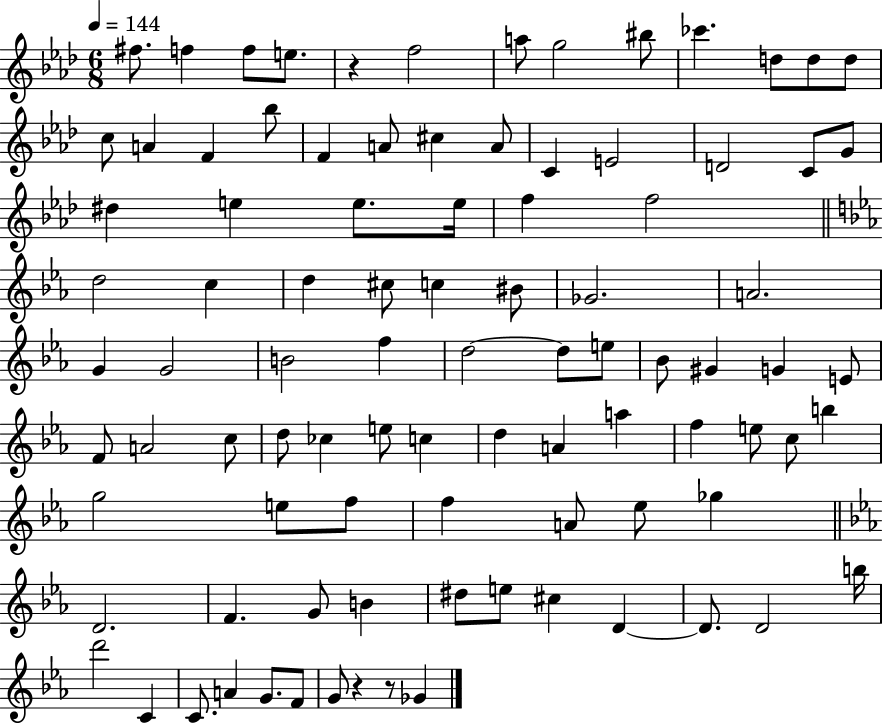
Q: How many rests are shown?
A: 3